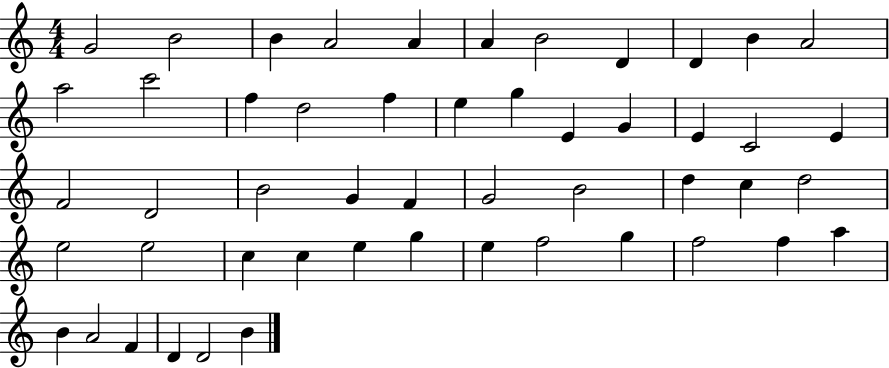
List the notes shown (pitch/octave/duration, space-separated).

G4/h B4/h B4/q A4/h A4/q A4/q B4/h D4/q D4/q B4/q A4/h A5/h C6/h F5/q D5/h F5/q E5/q G5/q E4/q G4/q E4/q C4/h E4/q F4/h D4/h B4/h G4/q F4/q G4/h B4/h D5/q C5/q D5/h E5/h E5/h C5/q C5/q E5/q G5/q E5/q F5/h G5/q F5/h F5/q A5/q B4/q A4/h F4/q D4/q D4/h B4/q